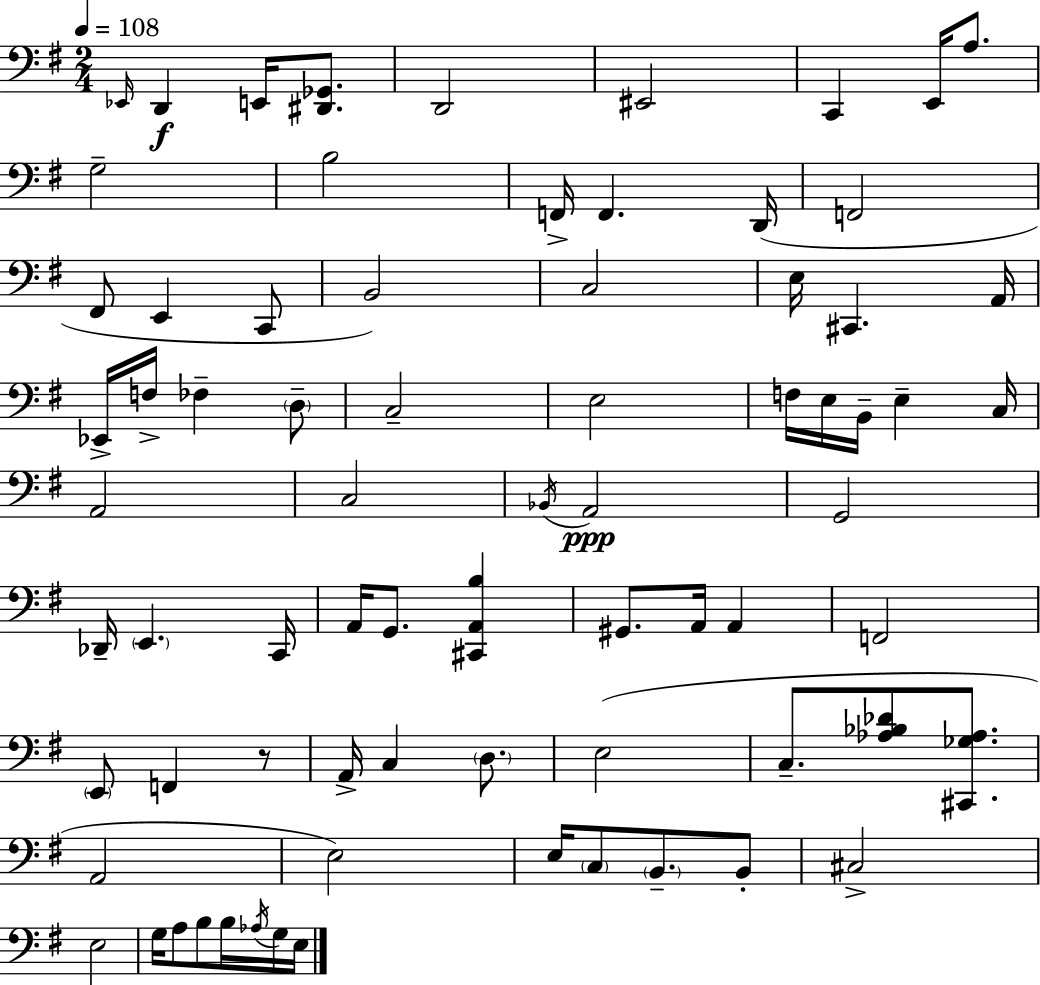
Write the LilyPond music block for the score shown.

{
  \clef bass
  \numericTimeSignature
  \time 2/4
  \key e \minor
  \tempo 4 = 108
  \grace { ees,16 }\f d,4 e,16 <dis, ges,>8. | d,2 | eis,2 | c,4 e,16 a8. | \break g2-- | b2 | f,16-> f,4. d,16( | f,2 | \break fis,8 e,4 c,8 | b,2) | c2 | e16 cis,4. a,16 | \break ees,16-> f16-> fes4-- \parenthesize d8-- | c2-- | e2 | f16 e16 b,16-- e4-- c16 | \break a,2 | c2 | \acciaccatura { bes,16 } a,2\ppp | g,2 | \break des,16-- \parenthesize e,4. c,16 | a,16 g,8. <cis, a, b>4 | gis,8. a,16 a,4 | f,2 | \break \parenthesize e,8 f,4 r8 | a,16-> c4 \parenthesize d8. | e2( | c8.-- <aes bes des'>8 <cis, ges aes>8. | \break a,2 | e2) | e16 \parenthesize c8 \parenthesize b,8.-- b,8-. | cis2-> | \break e2 | g16 a8 b8 b16 \acciaccatura { aes16 } g16 e16 | \bar "|."
}